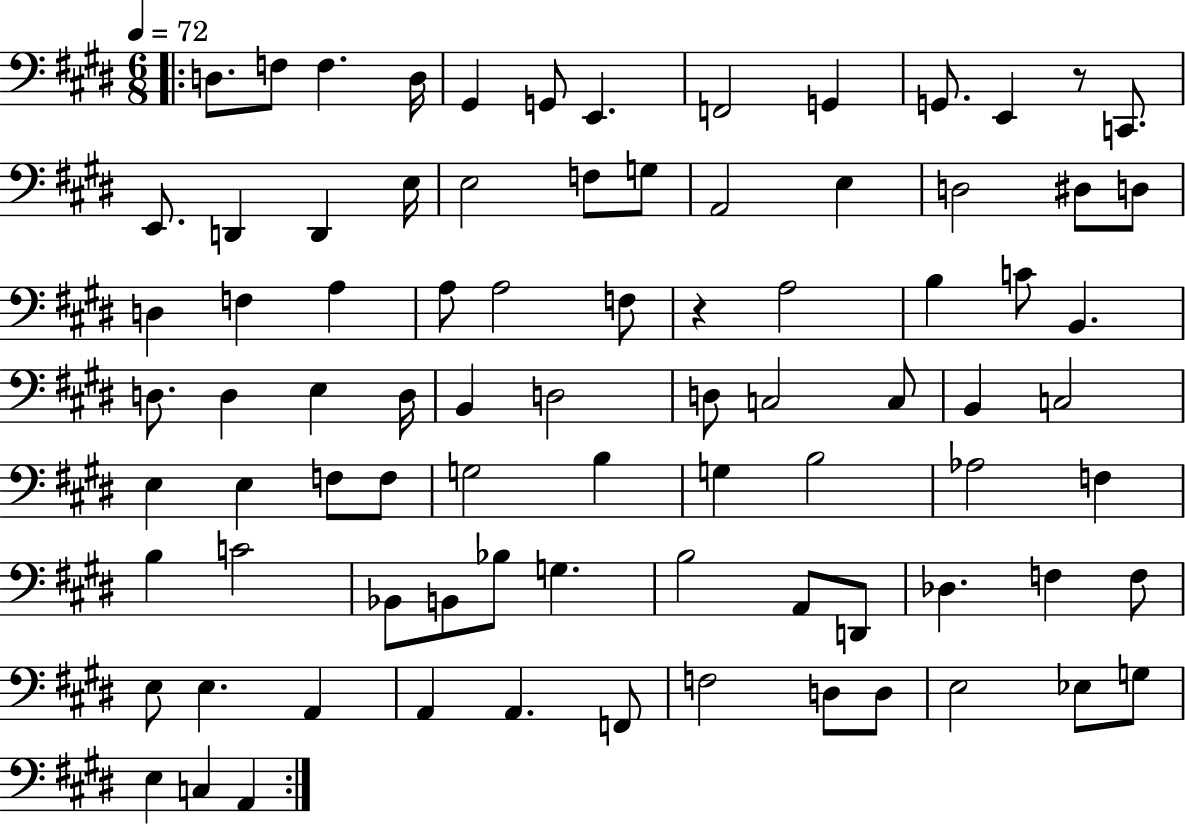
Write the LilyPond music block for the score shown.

{
  \clef bass
  \numericTimeSignature
  \time 6/8
  \key e \major
  \tempo 4 = 72
  \repeat volta 2 { \bar ".|:" d8. f8 f4. d16 | gis,4 g,8 e,4. | f,2 g,4 | g,8. e,4 r8 c,8. | \break e,8. d,4 d,4 e16 | e2 f8 g8 | a,2 e4 | d2 dis8 d8 | \break d4 f4 a4 | a8 a2 f8 | r4 a2 | b4 c'8 b,4. | \break d8. d4 e4 d16 | b,4 d2 | d8 c2 c8 | b,4 c2 | \break e4 e4 f8 f8 | g2 b4 | g4 b2 | aes2 f4 | \break b4 c'2 | bes,8 b,8 bes8 g4. | b2 a,8 d,8 | des4. f4 f8 | \break e8 e4. a,4 | a,4 a,4. f,8 | f2 d8 d8 | e2 ees8 g8 | \break e4 c4 a,4 | }
}